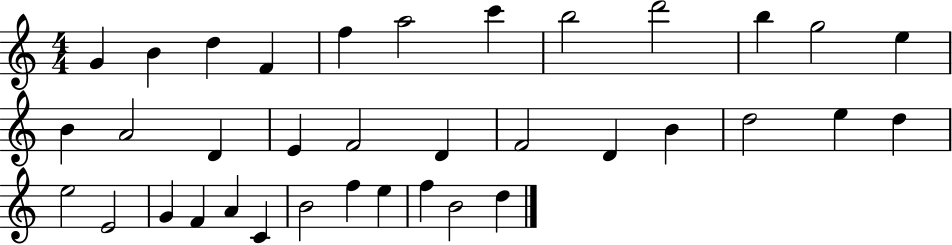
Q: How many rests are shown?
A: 0